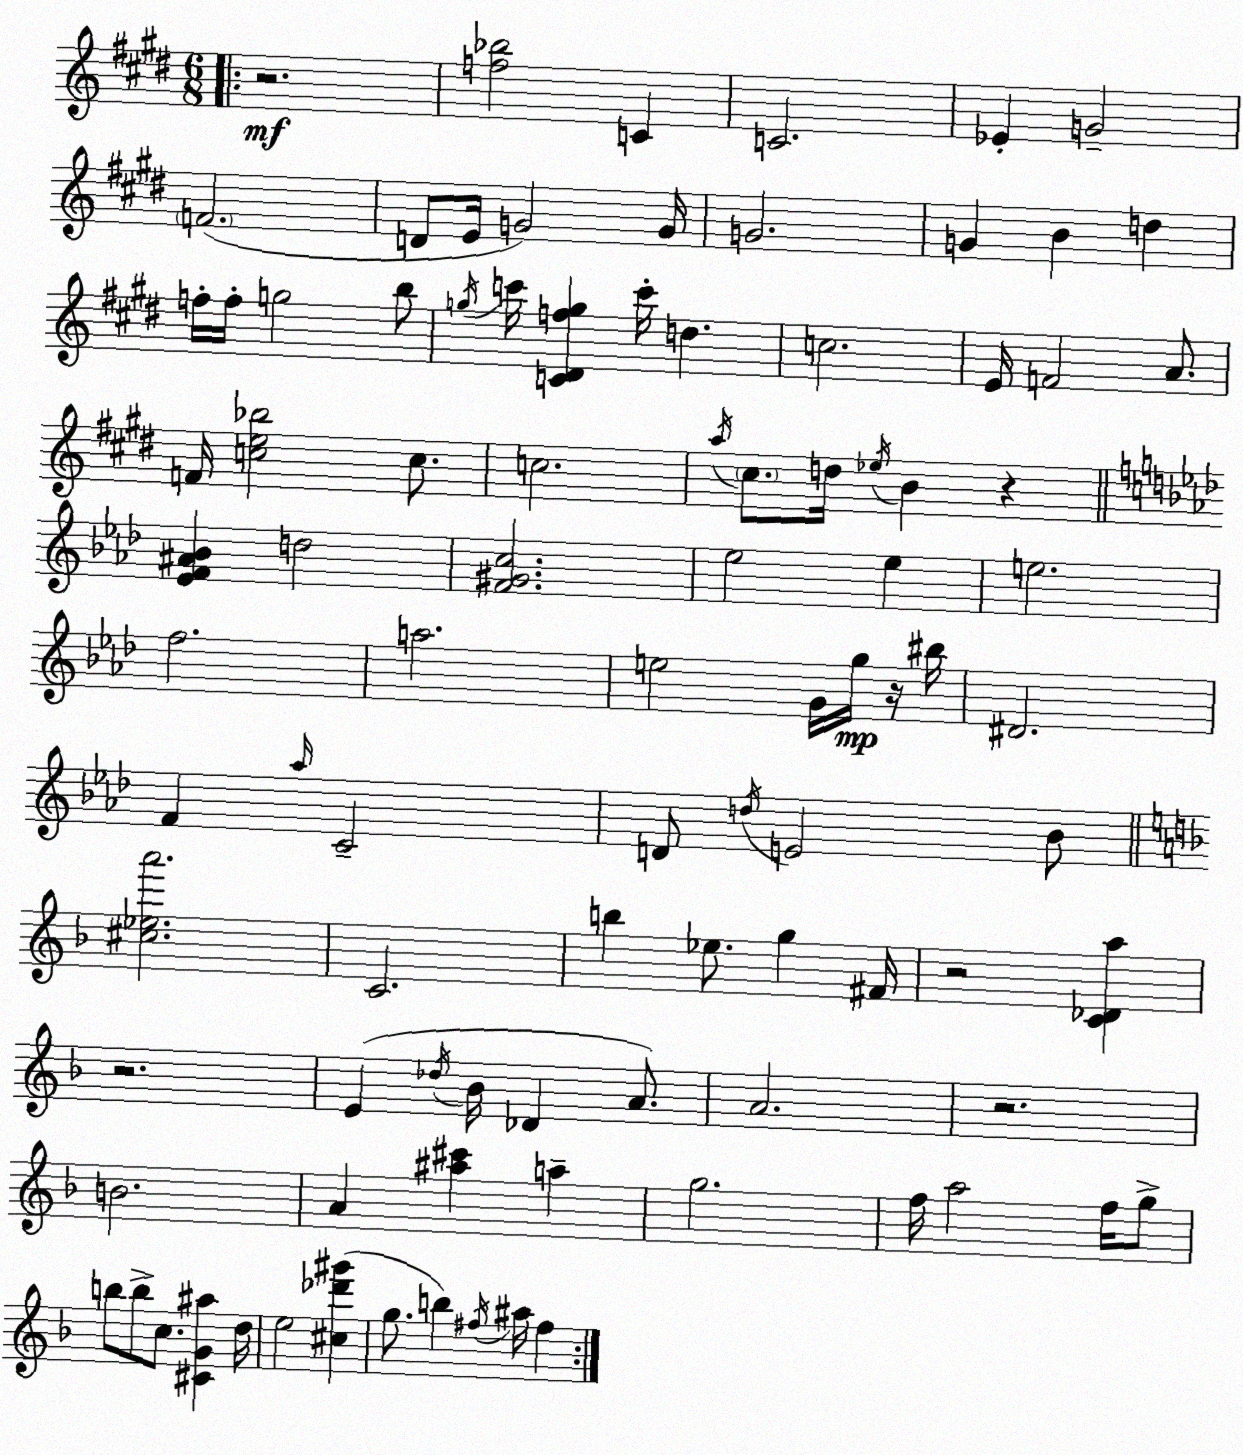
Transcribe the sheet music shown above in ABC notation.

X:1
T:
M:6/8
L:1/8
K:E
|: !mf!z6 | [=f_b]4 =C2 | =C6 | ._E2 !tenuto!=G4 |
(=F6 | =D E/2 =G4) =G/2 | =G6 | =G2 B2 =d2 |
.=f/2 .=f/2 =g4 b | {/=g/2} =c'/2 [=CD=f=g]2 .=c'/2 =d3 | =c6 | E/2 =F4 A3/2 |
=F/2 [=ce_b]4 =c3/2 | =c6 | {/a/2} c3/2 =d/2 {/_e/2} B2 z2 ||
K:Ab
[EF^AB]2 =d4 | [F^Gc]6 | e4 e2 | =e6 |
f6 | =a6 | =e4 G/2 !mp!g/2 z/2 ^b/2 | ^D6 |
F2 {a/2} !tenuto!C4 | =D {/=d/2} =E4 B ||
K:F
[^c_ea']6 | C6 | =b2 _e3/2 g2 ^F/2 | z4 [C_Da]2 |
z6 | (E2 {/_d/2} B/2 _D2 A3/2) | A6 | z6 |
=B6 | A2 [^a^c']2 !tenuto!=a2 | g6 | f/2 a4 f/2 !accent!g |
=b !accent!=b c3/2 [^CG^a]2 d/2 | e4 ([^c_d'^g']2 | g3/2 =b2) {/^f/2} ^a/2 ^f2 :|